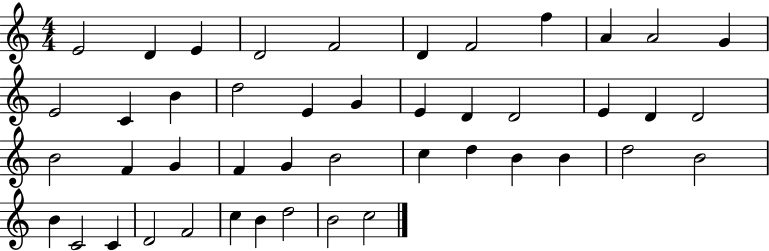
{
  \clef treble
  \numericTimeSignature
  \time 4/4
  \key c \major
  e'2 d'4 e'4 | d'2 f'2 | d'4 f'2 f''4 | a'4 a'2 g'4 | \break e'2 c'4 b'4 | d''2 e'4 g'4 | e'4 d'4 d'2 | e'4 d'4 d'2 | \break b'2 f'4 g'4 | f'4 g'4 b'2 | c''4 d''4 b'4 b'4 | d''2 b'2 | \break b'4 c'2 c'4 | d'2 f'2 | c''4 b'4 d''2 | b'2 c''2 | \break \bar "|."
}